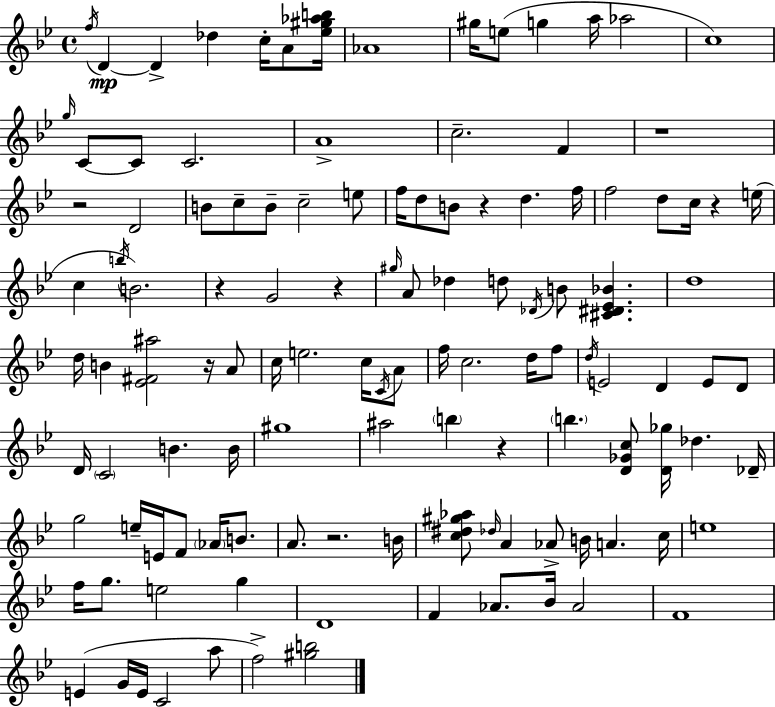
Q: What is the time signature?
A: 4/4